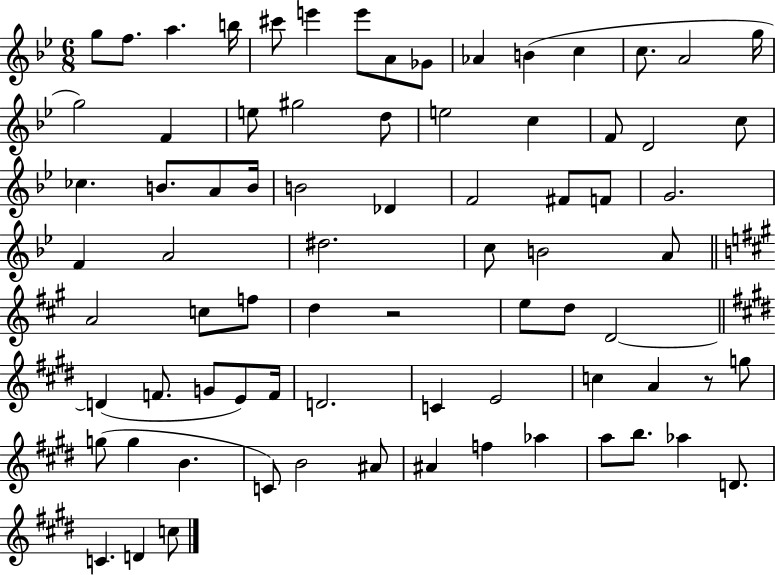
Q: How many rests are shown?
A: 2